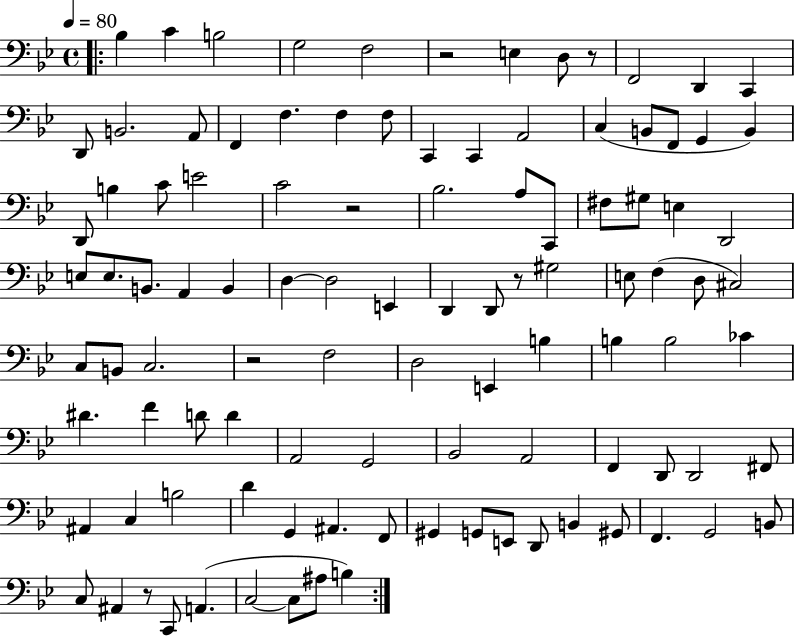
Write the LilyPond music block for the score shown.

{
  \clef bass
  \time 4/4
  \defaultTimeSignature
  \key bes \major
  \tempo 4 = 80
  \repeat volta 2 { \bar ".|:" bes4 c'4 b2 | g2 f2 | r2 e4 d8 r8 | f,2 d,4 c,4 | \break d,8 b,2. a,8 | f,4 f4. f4 f8 | c,4 c,4 a,2 | c4( b,8 f,8 g,4 b,4) | \break d,8 b4 c'8 e'2 | c'2 r2 | bes2. a8 c,8 | fis8 gis8 e4 d,2 | \break e8 e8. b,8. a,4 b,4 | d4~ d2 e,4 | d,4 d,8 r8 gis2 | e8 f4( d8 cis2) | \break c8 b,8 c2. | r2 f2 | d2 e,4 b4 | b4 b2 ces'4 | \break dis'4. f'4 d'8 d'4 | a,2 g,2 | bes,2 a,2 | f,4 d,8 d,2 fis,8 | \break ais,4 c4 b2 | d'4 g,4 ais,4. f,8 | gis,4 g,8 e,8 d,8 b,4 gis,8 | f,4. g,2 b,8 | \break c8 ais,4 r8 c,8 a,4.( | c2~ c8 ais8 b4) | }
}